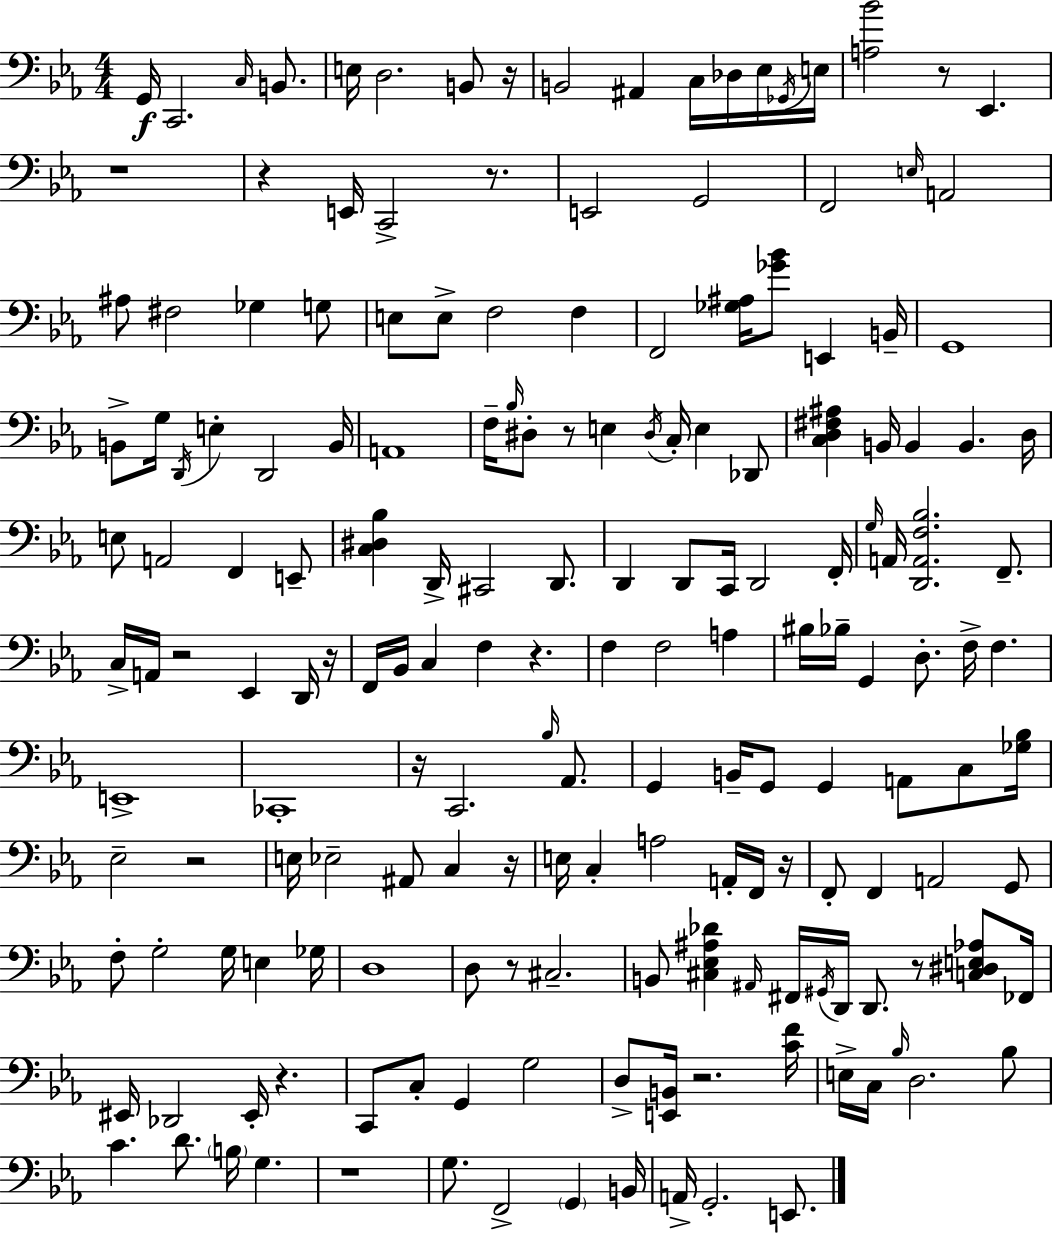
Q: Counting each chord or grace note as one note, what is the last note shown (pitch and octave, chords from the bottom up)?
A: E2